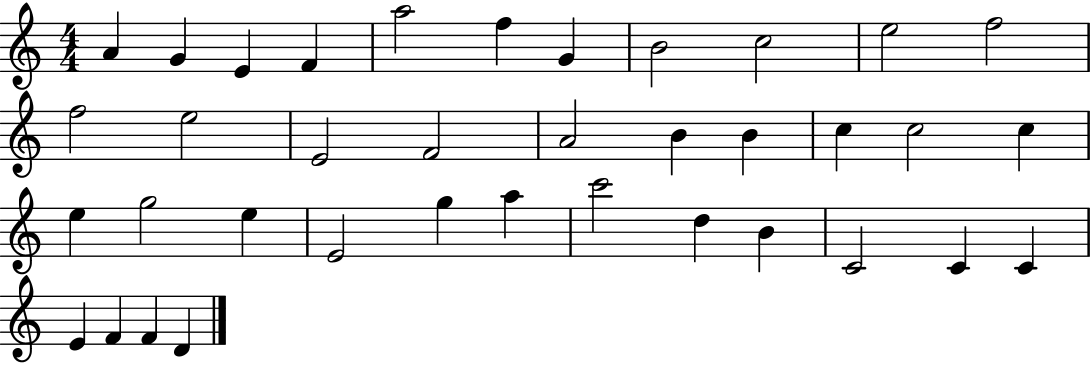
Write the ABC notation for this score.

X:1
T:
M:4/4
L:1/8
K:C
A2 G2 E2 F2 | a4 f2 G2 | B4 c4 | e4 f4 |
f4 e4 | E4 F4 | A4 B2 B2 | c2 c4 c2 |
e2 g4 e2 | E4 g2 a2 | c'4 d2 B2 | C4 C2 C2 |
E2 F2 F2 D2 |]